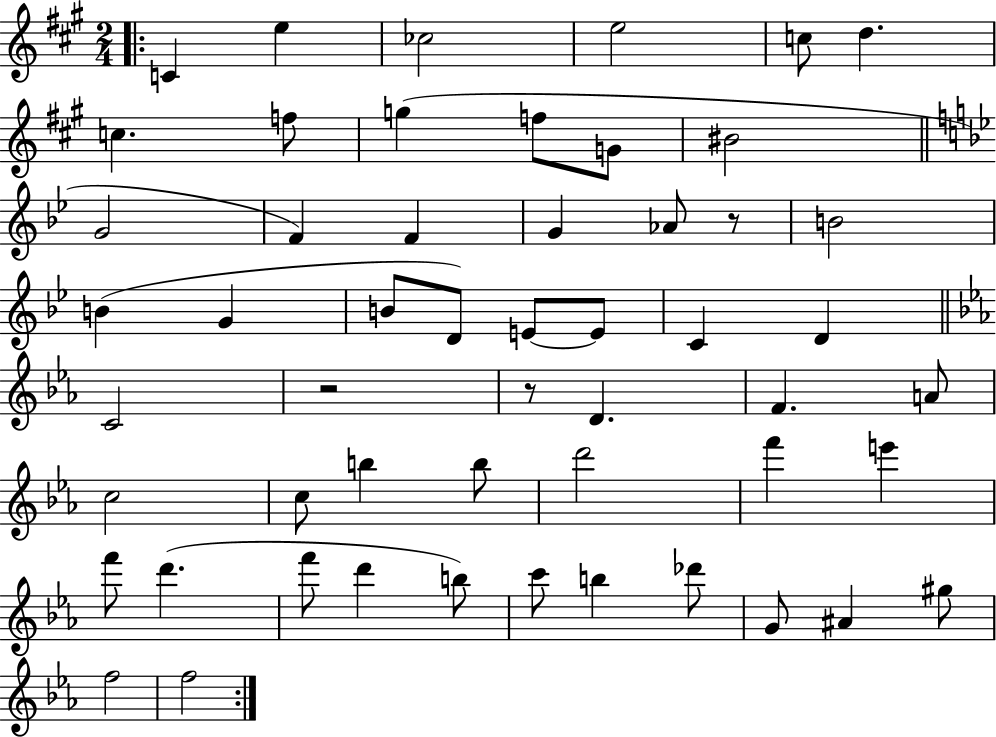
{
  \clef treble
  \numericTimeSignature
  \time 2/4
  \key a \major
  \repeat volta 2 { \bar ".|:" c'4 e''4 | ces''2 | e''2 | c''8 d''4. | \break c''4. f''8 | g''4( f''8 g'8 | bis'2 | \bar "||" \break \key g \minor g'2 | f'4) f'4 | g'4 aes'8 r8 | b'2 | \break b'4( g'4 | b'8 d'8) e'8~ e'8 | c'4 d'4 | \bar "||" \break \key ees \major c'2 | r2 | r8 d'4. | f'4. a'8 | \break c''2 | c''8 b''4 b''8 | d'''2 | f'''4 e'''4 | \break f'''8 d'''4.( | f'''8 d'''4 b''8) | c'''8 b''4 des'''8 | g'8 ais'4 gis''8 | \break f''2 | f''2 | }
}